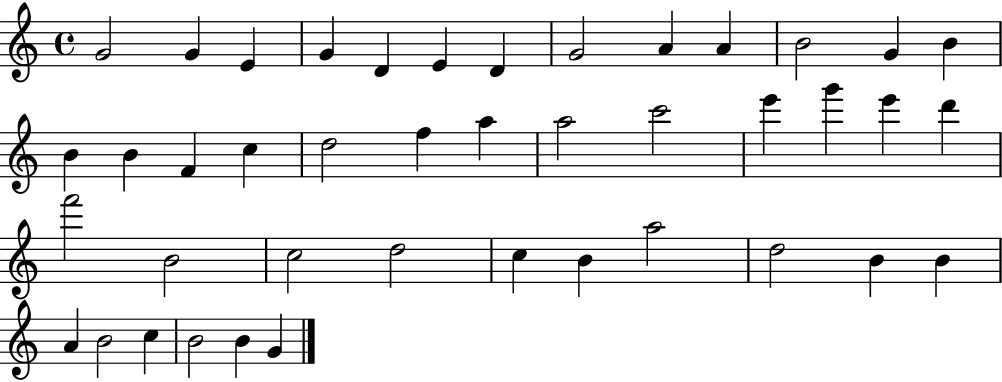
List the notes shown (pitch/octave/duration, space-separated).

G4/h G4/q E4/q G4/q D4/q E4/q D4/q G4/h A4/q A4/q B4/h G4/q B4/q B4/q B4/q F4/q C5/q D5/h F5/q A5/q A5/h C6/h E6/q G6/q E6/q D6/q F6/h B4/h C5/h D5/h C5/q B4/q A5/h D5/h B4/q B4/q A4/q B4/h C5/q B4/h B4/q G4/q